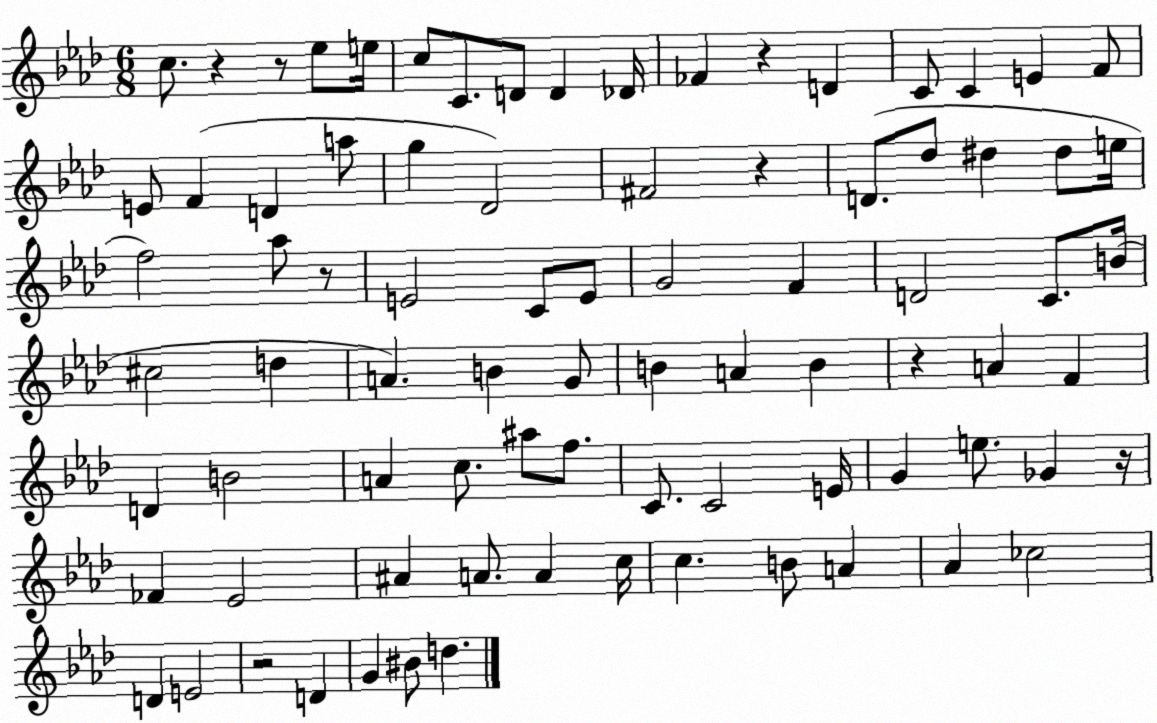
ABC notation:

X:1
T:
M:6/8
L:1/8
K:Ab
c3/2 z2 z e =e/2 | c C3/2 =D =D2 _D/2 | _F2 z2 =D2 | C C2 =E2 F |
=E (F2 =D2 =a | g2 D4) | ^F4 z2 | (=D3/2 _d ^d2 ^d =e/2 |
f4) a z | =E4 C =E | G4 F2 | =D4 C3/2 (=B/2 |
^c4 =d2 | =A3) =B2 G | =B2 =A2 =B2 | z2 =A2 F2 |
=D2 =B4 | =A2 c3/2 ^a f3/2 | C3/2 C4 =E/2 | G2 =e3/2 _G2 z/2 |
_F2 E4 | ^A2 =A3/2 =A2 c/2 | c3 =B =A2 | A2 _c4 |
=D2 =E4 | z4 =D2 | G2 ^B =d3 |]